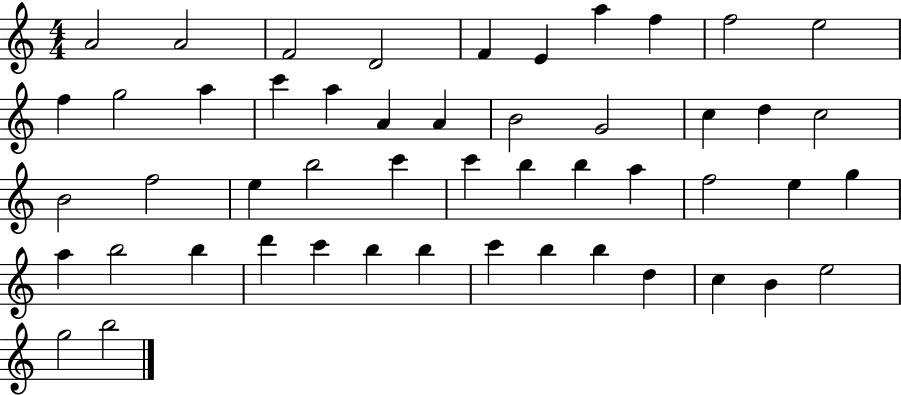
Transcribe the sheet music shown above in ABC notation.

X:1
T:
M:4/4
L:1/8
K:C
A4 A4 | F4 D4 | F2 E2 a2 f2 | f4 e4 |
f2 g4 a2 | c'2 a2 A2 A2 | B4 G4 | c2 d2 c4 |
B4 f4 | e2 b4 c'2 | c'2 b2 b2 a2 | f4 e2 g2 |
a2 b4 b2 | d'2 c'2 b2 b2 | c'2 b2 b2 d2 | c2 B2 e4 |
g4 b4 |]